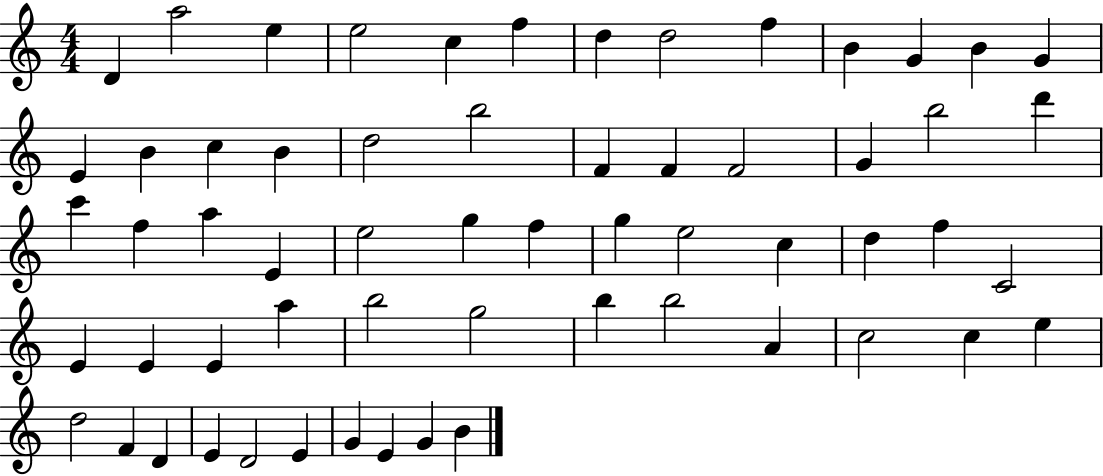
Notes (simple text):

D4/q A5/h E5/q E5/h C5/q F5/q D5/q D5/h F5/q B4/q G4/q B4/q G4/q E4/q B4/q C5/q B4/q D5/h B5/h F4/q F4/q F4/h G4/q B5/h D6/q C6/q F5/q A5/q E4/q E5/h G5/q F5/q G5/q E5/h C5/q D5/q F5/q C4/h E4/q E4/q E4/q A5/q B5/h G5/h B5/q B5/h A4/q C5/h C5/q E5/q D5/h F4/q D4/q E4/q D4/h E4/q G4/q E4/q G4/q B4/q